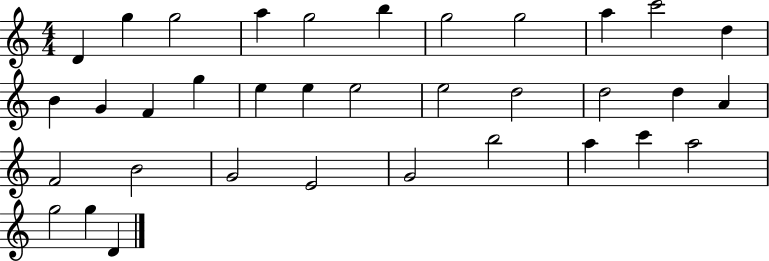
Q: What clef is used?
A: treble